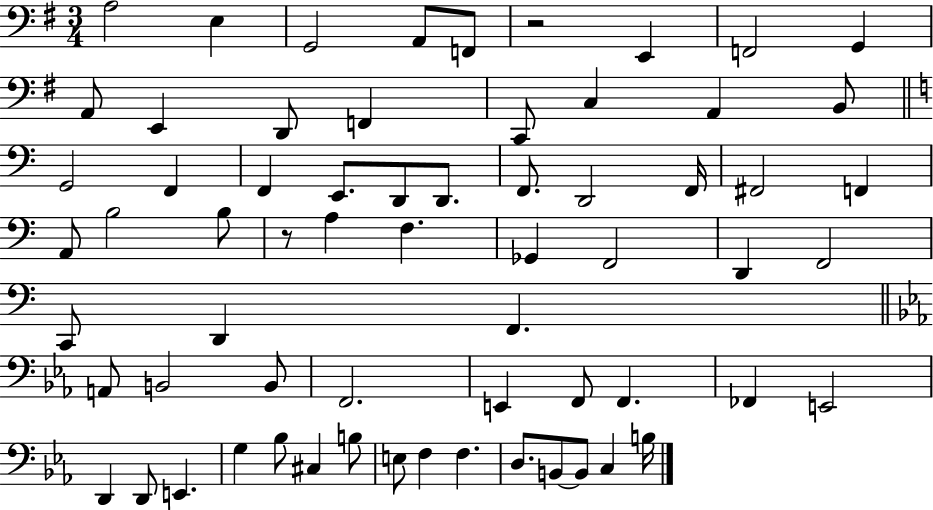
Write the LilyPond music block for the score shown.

{
  \clef bass
  \numericTimeSignature
  \time 3/4
  \key g \major
  a2 e4 | g,2 a,8 f,8 | r2 e,4 | f,2 g,4 | \break a,8 e,4 d,8 f,4 | c,8 c4 a,4 b,8 | \bar "||" \break \key c \major g,2 f,4 | f,4 e,8. d,8 d,8. | f,8. d,2 f,16 | fis,2 f,4 | \break a,8 b2 b8 | r8 a4 f4. | ges,4 f,2 | d,4 f,2 | \break c,8 d,4 f,4. | \bar "||" \break \key ees \major a,8 b,2 b,8 | f,2. | e,4 f,8 f,4. | fes,4 e,2 | \break d,4 d,8 e,4. | g4 bes8 cis4 b8 | e8 f4 f4. | d8. b,8~ b,8 c4 b16 | \break \bar "|."
}